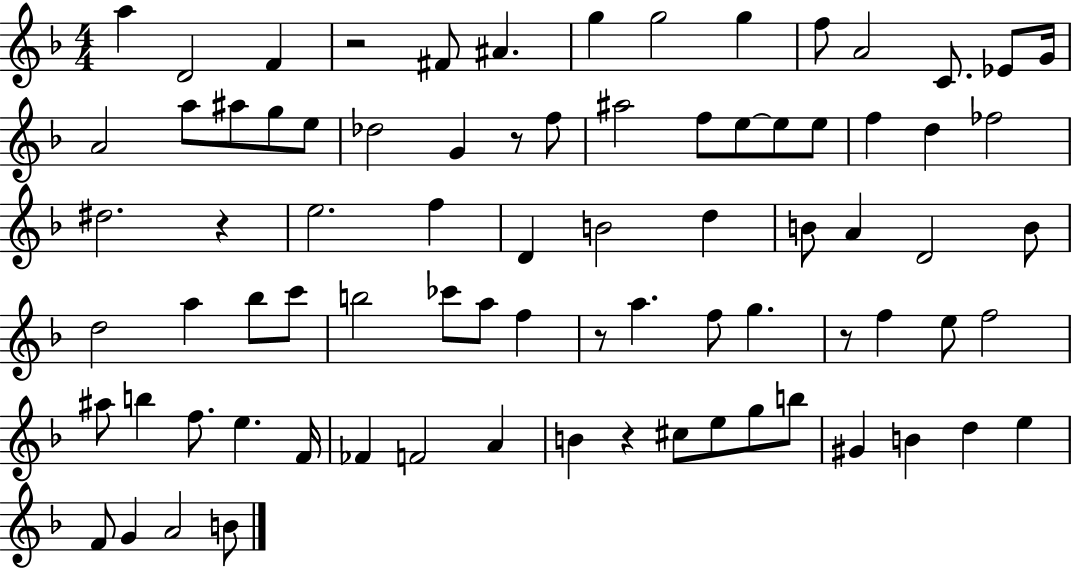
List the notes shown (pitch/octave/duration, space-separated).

A5/q D4/h F4/q R/h F#4/e A#4/q. G5/q G5/h G5/q F5/e A4/h C4/e. Eb4/e G4/s A4/h A5/e A#5/e G5/e E5/e Db5/h G4/q R/e F5/e A#5/h F5/e E5/e E5/e E5/e F5/q D5/q Fb5/h D#5/h. R/q E5/h. F5/q D4/q B4/h D5/q B4/e A4/q D4/h B4/e D5/h A5/q Bb5/e C6/e B5/h Cb6/e A5/e F5/q R/e A5/q. F5/e G5/q. R/e F5/q E5/e F5/h A#5/e B5/q F5/e. E5/q. F4/s Fb4/q F4/h A4/q B4/q R/q C#5/e E5/e G5/e B5/e G#4/q B4/q D5/q E5/q F4/e G4/q A4/h B4/e